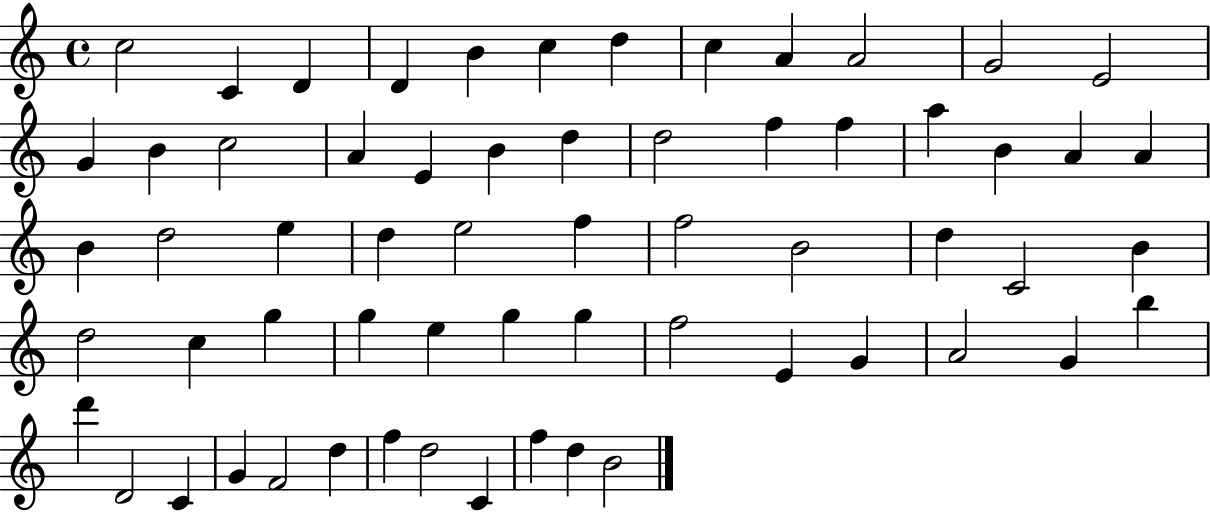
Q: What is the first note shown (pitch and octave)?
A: C5